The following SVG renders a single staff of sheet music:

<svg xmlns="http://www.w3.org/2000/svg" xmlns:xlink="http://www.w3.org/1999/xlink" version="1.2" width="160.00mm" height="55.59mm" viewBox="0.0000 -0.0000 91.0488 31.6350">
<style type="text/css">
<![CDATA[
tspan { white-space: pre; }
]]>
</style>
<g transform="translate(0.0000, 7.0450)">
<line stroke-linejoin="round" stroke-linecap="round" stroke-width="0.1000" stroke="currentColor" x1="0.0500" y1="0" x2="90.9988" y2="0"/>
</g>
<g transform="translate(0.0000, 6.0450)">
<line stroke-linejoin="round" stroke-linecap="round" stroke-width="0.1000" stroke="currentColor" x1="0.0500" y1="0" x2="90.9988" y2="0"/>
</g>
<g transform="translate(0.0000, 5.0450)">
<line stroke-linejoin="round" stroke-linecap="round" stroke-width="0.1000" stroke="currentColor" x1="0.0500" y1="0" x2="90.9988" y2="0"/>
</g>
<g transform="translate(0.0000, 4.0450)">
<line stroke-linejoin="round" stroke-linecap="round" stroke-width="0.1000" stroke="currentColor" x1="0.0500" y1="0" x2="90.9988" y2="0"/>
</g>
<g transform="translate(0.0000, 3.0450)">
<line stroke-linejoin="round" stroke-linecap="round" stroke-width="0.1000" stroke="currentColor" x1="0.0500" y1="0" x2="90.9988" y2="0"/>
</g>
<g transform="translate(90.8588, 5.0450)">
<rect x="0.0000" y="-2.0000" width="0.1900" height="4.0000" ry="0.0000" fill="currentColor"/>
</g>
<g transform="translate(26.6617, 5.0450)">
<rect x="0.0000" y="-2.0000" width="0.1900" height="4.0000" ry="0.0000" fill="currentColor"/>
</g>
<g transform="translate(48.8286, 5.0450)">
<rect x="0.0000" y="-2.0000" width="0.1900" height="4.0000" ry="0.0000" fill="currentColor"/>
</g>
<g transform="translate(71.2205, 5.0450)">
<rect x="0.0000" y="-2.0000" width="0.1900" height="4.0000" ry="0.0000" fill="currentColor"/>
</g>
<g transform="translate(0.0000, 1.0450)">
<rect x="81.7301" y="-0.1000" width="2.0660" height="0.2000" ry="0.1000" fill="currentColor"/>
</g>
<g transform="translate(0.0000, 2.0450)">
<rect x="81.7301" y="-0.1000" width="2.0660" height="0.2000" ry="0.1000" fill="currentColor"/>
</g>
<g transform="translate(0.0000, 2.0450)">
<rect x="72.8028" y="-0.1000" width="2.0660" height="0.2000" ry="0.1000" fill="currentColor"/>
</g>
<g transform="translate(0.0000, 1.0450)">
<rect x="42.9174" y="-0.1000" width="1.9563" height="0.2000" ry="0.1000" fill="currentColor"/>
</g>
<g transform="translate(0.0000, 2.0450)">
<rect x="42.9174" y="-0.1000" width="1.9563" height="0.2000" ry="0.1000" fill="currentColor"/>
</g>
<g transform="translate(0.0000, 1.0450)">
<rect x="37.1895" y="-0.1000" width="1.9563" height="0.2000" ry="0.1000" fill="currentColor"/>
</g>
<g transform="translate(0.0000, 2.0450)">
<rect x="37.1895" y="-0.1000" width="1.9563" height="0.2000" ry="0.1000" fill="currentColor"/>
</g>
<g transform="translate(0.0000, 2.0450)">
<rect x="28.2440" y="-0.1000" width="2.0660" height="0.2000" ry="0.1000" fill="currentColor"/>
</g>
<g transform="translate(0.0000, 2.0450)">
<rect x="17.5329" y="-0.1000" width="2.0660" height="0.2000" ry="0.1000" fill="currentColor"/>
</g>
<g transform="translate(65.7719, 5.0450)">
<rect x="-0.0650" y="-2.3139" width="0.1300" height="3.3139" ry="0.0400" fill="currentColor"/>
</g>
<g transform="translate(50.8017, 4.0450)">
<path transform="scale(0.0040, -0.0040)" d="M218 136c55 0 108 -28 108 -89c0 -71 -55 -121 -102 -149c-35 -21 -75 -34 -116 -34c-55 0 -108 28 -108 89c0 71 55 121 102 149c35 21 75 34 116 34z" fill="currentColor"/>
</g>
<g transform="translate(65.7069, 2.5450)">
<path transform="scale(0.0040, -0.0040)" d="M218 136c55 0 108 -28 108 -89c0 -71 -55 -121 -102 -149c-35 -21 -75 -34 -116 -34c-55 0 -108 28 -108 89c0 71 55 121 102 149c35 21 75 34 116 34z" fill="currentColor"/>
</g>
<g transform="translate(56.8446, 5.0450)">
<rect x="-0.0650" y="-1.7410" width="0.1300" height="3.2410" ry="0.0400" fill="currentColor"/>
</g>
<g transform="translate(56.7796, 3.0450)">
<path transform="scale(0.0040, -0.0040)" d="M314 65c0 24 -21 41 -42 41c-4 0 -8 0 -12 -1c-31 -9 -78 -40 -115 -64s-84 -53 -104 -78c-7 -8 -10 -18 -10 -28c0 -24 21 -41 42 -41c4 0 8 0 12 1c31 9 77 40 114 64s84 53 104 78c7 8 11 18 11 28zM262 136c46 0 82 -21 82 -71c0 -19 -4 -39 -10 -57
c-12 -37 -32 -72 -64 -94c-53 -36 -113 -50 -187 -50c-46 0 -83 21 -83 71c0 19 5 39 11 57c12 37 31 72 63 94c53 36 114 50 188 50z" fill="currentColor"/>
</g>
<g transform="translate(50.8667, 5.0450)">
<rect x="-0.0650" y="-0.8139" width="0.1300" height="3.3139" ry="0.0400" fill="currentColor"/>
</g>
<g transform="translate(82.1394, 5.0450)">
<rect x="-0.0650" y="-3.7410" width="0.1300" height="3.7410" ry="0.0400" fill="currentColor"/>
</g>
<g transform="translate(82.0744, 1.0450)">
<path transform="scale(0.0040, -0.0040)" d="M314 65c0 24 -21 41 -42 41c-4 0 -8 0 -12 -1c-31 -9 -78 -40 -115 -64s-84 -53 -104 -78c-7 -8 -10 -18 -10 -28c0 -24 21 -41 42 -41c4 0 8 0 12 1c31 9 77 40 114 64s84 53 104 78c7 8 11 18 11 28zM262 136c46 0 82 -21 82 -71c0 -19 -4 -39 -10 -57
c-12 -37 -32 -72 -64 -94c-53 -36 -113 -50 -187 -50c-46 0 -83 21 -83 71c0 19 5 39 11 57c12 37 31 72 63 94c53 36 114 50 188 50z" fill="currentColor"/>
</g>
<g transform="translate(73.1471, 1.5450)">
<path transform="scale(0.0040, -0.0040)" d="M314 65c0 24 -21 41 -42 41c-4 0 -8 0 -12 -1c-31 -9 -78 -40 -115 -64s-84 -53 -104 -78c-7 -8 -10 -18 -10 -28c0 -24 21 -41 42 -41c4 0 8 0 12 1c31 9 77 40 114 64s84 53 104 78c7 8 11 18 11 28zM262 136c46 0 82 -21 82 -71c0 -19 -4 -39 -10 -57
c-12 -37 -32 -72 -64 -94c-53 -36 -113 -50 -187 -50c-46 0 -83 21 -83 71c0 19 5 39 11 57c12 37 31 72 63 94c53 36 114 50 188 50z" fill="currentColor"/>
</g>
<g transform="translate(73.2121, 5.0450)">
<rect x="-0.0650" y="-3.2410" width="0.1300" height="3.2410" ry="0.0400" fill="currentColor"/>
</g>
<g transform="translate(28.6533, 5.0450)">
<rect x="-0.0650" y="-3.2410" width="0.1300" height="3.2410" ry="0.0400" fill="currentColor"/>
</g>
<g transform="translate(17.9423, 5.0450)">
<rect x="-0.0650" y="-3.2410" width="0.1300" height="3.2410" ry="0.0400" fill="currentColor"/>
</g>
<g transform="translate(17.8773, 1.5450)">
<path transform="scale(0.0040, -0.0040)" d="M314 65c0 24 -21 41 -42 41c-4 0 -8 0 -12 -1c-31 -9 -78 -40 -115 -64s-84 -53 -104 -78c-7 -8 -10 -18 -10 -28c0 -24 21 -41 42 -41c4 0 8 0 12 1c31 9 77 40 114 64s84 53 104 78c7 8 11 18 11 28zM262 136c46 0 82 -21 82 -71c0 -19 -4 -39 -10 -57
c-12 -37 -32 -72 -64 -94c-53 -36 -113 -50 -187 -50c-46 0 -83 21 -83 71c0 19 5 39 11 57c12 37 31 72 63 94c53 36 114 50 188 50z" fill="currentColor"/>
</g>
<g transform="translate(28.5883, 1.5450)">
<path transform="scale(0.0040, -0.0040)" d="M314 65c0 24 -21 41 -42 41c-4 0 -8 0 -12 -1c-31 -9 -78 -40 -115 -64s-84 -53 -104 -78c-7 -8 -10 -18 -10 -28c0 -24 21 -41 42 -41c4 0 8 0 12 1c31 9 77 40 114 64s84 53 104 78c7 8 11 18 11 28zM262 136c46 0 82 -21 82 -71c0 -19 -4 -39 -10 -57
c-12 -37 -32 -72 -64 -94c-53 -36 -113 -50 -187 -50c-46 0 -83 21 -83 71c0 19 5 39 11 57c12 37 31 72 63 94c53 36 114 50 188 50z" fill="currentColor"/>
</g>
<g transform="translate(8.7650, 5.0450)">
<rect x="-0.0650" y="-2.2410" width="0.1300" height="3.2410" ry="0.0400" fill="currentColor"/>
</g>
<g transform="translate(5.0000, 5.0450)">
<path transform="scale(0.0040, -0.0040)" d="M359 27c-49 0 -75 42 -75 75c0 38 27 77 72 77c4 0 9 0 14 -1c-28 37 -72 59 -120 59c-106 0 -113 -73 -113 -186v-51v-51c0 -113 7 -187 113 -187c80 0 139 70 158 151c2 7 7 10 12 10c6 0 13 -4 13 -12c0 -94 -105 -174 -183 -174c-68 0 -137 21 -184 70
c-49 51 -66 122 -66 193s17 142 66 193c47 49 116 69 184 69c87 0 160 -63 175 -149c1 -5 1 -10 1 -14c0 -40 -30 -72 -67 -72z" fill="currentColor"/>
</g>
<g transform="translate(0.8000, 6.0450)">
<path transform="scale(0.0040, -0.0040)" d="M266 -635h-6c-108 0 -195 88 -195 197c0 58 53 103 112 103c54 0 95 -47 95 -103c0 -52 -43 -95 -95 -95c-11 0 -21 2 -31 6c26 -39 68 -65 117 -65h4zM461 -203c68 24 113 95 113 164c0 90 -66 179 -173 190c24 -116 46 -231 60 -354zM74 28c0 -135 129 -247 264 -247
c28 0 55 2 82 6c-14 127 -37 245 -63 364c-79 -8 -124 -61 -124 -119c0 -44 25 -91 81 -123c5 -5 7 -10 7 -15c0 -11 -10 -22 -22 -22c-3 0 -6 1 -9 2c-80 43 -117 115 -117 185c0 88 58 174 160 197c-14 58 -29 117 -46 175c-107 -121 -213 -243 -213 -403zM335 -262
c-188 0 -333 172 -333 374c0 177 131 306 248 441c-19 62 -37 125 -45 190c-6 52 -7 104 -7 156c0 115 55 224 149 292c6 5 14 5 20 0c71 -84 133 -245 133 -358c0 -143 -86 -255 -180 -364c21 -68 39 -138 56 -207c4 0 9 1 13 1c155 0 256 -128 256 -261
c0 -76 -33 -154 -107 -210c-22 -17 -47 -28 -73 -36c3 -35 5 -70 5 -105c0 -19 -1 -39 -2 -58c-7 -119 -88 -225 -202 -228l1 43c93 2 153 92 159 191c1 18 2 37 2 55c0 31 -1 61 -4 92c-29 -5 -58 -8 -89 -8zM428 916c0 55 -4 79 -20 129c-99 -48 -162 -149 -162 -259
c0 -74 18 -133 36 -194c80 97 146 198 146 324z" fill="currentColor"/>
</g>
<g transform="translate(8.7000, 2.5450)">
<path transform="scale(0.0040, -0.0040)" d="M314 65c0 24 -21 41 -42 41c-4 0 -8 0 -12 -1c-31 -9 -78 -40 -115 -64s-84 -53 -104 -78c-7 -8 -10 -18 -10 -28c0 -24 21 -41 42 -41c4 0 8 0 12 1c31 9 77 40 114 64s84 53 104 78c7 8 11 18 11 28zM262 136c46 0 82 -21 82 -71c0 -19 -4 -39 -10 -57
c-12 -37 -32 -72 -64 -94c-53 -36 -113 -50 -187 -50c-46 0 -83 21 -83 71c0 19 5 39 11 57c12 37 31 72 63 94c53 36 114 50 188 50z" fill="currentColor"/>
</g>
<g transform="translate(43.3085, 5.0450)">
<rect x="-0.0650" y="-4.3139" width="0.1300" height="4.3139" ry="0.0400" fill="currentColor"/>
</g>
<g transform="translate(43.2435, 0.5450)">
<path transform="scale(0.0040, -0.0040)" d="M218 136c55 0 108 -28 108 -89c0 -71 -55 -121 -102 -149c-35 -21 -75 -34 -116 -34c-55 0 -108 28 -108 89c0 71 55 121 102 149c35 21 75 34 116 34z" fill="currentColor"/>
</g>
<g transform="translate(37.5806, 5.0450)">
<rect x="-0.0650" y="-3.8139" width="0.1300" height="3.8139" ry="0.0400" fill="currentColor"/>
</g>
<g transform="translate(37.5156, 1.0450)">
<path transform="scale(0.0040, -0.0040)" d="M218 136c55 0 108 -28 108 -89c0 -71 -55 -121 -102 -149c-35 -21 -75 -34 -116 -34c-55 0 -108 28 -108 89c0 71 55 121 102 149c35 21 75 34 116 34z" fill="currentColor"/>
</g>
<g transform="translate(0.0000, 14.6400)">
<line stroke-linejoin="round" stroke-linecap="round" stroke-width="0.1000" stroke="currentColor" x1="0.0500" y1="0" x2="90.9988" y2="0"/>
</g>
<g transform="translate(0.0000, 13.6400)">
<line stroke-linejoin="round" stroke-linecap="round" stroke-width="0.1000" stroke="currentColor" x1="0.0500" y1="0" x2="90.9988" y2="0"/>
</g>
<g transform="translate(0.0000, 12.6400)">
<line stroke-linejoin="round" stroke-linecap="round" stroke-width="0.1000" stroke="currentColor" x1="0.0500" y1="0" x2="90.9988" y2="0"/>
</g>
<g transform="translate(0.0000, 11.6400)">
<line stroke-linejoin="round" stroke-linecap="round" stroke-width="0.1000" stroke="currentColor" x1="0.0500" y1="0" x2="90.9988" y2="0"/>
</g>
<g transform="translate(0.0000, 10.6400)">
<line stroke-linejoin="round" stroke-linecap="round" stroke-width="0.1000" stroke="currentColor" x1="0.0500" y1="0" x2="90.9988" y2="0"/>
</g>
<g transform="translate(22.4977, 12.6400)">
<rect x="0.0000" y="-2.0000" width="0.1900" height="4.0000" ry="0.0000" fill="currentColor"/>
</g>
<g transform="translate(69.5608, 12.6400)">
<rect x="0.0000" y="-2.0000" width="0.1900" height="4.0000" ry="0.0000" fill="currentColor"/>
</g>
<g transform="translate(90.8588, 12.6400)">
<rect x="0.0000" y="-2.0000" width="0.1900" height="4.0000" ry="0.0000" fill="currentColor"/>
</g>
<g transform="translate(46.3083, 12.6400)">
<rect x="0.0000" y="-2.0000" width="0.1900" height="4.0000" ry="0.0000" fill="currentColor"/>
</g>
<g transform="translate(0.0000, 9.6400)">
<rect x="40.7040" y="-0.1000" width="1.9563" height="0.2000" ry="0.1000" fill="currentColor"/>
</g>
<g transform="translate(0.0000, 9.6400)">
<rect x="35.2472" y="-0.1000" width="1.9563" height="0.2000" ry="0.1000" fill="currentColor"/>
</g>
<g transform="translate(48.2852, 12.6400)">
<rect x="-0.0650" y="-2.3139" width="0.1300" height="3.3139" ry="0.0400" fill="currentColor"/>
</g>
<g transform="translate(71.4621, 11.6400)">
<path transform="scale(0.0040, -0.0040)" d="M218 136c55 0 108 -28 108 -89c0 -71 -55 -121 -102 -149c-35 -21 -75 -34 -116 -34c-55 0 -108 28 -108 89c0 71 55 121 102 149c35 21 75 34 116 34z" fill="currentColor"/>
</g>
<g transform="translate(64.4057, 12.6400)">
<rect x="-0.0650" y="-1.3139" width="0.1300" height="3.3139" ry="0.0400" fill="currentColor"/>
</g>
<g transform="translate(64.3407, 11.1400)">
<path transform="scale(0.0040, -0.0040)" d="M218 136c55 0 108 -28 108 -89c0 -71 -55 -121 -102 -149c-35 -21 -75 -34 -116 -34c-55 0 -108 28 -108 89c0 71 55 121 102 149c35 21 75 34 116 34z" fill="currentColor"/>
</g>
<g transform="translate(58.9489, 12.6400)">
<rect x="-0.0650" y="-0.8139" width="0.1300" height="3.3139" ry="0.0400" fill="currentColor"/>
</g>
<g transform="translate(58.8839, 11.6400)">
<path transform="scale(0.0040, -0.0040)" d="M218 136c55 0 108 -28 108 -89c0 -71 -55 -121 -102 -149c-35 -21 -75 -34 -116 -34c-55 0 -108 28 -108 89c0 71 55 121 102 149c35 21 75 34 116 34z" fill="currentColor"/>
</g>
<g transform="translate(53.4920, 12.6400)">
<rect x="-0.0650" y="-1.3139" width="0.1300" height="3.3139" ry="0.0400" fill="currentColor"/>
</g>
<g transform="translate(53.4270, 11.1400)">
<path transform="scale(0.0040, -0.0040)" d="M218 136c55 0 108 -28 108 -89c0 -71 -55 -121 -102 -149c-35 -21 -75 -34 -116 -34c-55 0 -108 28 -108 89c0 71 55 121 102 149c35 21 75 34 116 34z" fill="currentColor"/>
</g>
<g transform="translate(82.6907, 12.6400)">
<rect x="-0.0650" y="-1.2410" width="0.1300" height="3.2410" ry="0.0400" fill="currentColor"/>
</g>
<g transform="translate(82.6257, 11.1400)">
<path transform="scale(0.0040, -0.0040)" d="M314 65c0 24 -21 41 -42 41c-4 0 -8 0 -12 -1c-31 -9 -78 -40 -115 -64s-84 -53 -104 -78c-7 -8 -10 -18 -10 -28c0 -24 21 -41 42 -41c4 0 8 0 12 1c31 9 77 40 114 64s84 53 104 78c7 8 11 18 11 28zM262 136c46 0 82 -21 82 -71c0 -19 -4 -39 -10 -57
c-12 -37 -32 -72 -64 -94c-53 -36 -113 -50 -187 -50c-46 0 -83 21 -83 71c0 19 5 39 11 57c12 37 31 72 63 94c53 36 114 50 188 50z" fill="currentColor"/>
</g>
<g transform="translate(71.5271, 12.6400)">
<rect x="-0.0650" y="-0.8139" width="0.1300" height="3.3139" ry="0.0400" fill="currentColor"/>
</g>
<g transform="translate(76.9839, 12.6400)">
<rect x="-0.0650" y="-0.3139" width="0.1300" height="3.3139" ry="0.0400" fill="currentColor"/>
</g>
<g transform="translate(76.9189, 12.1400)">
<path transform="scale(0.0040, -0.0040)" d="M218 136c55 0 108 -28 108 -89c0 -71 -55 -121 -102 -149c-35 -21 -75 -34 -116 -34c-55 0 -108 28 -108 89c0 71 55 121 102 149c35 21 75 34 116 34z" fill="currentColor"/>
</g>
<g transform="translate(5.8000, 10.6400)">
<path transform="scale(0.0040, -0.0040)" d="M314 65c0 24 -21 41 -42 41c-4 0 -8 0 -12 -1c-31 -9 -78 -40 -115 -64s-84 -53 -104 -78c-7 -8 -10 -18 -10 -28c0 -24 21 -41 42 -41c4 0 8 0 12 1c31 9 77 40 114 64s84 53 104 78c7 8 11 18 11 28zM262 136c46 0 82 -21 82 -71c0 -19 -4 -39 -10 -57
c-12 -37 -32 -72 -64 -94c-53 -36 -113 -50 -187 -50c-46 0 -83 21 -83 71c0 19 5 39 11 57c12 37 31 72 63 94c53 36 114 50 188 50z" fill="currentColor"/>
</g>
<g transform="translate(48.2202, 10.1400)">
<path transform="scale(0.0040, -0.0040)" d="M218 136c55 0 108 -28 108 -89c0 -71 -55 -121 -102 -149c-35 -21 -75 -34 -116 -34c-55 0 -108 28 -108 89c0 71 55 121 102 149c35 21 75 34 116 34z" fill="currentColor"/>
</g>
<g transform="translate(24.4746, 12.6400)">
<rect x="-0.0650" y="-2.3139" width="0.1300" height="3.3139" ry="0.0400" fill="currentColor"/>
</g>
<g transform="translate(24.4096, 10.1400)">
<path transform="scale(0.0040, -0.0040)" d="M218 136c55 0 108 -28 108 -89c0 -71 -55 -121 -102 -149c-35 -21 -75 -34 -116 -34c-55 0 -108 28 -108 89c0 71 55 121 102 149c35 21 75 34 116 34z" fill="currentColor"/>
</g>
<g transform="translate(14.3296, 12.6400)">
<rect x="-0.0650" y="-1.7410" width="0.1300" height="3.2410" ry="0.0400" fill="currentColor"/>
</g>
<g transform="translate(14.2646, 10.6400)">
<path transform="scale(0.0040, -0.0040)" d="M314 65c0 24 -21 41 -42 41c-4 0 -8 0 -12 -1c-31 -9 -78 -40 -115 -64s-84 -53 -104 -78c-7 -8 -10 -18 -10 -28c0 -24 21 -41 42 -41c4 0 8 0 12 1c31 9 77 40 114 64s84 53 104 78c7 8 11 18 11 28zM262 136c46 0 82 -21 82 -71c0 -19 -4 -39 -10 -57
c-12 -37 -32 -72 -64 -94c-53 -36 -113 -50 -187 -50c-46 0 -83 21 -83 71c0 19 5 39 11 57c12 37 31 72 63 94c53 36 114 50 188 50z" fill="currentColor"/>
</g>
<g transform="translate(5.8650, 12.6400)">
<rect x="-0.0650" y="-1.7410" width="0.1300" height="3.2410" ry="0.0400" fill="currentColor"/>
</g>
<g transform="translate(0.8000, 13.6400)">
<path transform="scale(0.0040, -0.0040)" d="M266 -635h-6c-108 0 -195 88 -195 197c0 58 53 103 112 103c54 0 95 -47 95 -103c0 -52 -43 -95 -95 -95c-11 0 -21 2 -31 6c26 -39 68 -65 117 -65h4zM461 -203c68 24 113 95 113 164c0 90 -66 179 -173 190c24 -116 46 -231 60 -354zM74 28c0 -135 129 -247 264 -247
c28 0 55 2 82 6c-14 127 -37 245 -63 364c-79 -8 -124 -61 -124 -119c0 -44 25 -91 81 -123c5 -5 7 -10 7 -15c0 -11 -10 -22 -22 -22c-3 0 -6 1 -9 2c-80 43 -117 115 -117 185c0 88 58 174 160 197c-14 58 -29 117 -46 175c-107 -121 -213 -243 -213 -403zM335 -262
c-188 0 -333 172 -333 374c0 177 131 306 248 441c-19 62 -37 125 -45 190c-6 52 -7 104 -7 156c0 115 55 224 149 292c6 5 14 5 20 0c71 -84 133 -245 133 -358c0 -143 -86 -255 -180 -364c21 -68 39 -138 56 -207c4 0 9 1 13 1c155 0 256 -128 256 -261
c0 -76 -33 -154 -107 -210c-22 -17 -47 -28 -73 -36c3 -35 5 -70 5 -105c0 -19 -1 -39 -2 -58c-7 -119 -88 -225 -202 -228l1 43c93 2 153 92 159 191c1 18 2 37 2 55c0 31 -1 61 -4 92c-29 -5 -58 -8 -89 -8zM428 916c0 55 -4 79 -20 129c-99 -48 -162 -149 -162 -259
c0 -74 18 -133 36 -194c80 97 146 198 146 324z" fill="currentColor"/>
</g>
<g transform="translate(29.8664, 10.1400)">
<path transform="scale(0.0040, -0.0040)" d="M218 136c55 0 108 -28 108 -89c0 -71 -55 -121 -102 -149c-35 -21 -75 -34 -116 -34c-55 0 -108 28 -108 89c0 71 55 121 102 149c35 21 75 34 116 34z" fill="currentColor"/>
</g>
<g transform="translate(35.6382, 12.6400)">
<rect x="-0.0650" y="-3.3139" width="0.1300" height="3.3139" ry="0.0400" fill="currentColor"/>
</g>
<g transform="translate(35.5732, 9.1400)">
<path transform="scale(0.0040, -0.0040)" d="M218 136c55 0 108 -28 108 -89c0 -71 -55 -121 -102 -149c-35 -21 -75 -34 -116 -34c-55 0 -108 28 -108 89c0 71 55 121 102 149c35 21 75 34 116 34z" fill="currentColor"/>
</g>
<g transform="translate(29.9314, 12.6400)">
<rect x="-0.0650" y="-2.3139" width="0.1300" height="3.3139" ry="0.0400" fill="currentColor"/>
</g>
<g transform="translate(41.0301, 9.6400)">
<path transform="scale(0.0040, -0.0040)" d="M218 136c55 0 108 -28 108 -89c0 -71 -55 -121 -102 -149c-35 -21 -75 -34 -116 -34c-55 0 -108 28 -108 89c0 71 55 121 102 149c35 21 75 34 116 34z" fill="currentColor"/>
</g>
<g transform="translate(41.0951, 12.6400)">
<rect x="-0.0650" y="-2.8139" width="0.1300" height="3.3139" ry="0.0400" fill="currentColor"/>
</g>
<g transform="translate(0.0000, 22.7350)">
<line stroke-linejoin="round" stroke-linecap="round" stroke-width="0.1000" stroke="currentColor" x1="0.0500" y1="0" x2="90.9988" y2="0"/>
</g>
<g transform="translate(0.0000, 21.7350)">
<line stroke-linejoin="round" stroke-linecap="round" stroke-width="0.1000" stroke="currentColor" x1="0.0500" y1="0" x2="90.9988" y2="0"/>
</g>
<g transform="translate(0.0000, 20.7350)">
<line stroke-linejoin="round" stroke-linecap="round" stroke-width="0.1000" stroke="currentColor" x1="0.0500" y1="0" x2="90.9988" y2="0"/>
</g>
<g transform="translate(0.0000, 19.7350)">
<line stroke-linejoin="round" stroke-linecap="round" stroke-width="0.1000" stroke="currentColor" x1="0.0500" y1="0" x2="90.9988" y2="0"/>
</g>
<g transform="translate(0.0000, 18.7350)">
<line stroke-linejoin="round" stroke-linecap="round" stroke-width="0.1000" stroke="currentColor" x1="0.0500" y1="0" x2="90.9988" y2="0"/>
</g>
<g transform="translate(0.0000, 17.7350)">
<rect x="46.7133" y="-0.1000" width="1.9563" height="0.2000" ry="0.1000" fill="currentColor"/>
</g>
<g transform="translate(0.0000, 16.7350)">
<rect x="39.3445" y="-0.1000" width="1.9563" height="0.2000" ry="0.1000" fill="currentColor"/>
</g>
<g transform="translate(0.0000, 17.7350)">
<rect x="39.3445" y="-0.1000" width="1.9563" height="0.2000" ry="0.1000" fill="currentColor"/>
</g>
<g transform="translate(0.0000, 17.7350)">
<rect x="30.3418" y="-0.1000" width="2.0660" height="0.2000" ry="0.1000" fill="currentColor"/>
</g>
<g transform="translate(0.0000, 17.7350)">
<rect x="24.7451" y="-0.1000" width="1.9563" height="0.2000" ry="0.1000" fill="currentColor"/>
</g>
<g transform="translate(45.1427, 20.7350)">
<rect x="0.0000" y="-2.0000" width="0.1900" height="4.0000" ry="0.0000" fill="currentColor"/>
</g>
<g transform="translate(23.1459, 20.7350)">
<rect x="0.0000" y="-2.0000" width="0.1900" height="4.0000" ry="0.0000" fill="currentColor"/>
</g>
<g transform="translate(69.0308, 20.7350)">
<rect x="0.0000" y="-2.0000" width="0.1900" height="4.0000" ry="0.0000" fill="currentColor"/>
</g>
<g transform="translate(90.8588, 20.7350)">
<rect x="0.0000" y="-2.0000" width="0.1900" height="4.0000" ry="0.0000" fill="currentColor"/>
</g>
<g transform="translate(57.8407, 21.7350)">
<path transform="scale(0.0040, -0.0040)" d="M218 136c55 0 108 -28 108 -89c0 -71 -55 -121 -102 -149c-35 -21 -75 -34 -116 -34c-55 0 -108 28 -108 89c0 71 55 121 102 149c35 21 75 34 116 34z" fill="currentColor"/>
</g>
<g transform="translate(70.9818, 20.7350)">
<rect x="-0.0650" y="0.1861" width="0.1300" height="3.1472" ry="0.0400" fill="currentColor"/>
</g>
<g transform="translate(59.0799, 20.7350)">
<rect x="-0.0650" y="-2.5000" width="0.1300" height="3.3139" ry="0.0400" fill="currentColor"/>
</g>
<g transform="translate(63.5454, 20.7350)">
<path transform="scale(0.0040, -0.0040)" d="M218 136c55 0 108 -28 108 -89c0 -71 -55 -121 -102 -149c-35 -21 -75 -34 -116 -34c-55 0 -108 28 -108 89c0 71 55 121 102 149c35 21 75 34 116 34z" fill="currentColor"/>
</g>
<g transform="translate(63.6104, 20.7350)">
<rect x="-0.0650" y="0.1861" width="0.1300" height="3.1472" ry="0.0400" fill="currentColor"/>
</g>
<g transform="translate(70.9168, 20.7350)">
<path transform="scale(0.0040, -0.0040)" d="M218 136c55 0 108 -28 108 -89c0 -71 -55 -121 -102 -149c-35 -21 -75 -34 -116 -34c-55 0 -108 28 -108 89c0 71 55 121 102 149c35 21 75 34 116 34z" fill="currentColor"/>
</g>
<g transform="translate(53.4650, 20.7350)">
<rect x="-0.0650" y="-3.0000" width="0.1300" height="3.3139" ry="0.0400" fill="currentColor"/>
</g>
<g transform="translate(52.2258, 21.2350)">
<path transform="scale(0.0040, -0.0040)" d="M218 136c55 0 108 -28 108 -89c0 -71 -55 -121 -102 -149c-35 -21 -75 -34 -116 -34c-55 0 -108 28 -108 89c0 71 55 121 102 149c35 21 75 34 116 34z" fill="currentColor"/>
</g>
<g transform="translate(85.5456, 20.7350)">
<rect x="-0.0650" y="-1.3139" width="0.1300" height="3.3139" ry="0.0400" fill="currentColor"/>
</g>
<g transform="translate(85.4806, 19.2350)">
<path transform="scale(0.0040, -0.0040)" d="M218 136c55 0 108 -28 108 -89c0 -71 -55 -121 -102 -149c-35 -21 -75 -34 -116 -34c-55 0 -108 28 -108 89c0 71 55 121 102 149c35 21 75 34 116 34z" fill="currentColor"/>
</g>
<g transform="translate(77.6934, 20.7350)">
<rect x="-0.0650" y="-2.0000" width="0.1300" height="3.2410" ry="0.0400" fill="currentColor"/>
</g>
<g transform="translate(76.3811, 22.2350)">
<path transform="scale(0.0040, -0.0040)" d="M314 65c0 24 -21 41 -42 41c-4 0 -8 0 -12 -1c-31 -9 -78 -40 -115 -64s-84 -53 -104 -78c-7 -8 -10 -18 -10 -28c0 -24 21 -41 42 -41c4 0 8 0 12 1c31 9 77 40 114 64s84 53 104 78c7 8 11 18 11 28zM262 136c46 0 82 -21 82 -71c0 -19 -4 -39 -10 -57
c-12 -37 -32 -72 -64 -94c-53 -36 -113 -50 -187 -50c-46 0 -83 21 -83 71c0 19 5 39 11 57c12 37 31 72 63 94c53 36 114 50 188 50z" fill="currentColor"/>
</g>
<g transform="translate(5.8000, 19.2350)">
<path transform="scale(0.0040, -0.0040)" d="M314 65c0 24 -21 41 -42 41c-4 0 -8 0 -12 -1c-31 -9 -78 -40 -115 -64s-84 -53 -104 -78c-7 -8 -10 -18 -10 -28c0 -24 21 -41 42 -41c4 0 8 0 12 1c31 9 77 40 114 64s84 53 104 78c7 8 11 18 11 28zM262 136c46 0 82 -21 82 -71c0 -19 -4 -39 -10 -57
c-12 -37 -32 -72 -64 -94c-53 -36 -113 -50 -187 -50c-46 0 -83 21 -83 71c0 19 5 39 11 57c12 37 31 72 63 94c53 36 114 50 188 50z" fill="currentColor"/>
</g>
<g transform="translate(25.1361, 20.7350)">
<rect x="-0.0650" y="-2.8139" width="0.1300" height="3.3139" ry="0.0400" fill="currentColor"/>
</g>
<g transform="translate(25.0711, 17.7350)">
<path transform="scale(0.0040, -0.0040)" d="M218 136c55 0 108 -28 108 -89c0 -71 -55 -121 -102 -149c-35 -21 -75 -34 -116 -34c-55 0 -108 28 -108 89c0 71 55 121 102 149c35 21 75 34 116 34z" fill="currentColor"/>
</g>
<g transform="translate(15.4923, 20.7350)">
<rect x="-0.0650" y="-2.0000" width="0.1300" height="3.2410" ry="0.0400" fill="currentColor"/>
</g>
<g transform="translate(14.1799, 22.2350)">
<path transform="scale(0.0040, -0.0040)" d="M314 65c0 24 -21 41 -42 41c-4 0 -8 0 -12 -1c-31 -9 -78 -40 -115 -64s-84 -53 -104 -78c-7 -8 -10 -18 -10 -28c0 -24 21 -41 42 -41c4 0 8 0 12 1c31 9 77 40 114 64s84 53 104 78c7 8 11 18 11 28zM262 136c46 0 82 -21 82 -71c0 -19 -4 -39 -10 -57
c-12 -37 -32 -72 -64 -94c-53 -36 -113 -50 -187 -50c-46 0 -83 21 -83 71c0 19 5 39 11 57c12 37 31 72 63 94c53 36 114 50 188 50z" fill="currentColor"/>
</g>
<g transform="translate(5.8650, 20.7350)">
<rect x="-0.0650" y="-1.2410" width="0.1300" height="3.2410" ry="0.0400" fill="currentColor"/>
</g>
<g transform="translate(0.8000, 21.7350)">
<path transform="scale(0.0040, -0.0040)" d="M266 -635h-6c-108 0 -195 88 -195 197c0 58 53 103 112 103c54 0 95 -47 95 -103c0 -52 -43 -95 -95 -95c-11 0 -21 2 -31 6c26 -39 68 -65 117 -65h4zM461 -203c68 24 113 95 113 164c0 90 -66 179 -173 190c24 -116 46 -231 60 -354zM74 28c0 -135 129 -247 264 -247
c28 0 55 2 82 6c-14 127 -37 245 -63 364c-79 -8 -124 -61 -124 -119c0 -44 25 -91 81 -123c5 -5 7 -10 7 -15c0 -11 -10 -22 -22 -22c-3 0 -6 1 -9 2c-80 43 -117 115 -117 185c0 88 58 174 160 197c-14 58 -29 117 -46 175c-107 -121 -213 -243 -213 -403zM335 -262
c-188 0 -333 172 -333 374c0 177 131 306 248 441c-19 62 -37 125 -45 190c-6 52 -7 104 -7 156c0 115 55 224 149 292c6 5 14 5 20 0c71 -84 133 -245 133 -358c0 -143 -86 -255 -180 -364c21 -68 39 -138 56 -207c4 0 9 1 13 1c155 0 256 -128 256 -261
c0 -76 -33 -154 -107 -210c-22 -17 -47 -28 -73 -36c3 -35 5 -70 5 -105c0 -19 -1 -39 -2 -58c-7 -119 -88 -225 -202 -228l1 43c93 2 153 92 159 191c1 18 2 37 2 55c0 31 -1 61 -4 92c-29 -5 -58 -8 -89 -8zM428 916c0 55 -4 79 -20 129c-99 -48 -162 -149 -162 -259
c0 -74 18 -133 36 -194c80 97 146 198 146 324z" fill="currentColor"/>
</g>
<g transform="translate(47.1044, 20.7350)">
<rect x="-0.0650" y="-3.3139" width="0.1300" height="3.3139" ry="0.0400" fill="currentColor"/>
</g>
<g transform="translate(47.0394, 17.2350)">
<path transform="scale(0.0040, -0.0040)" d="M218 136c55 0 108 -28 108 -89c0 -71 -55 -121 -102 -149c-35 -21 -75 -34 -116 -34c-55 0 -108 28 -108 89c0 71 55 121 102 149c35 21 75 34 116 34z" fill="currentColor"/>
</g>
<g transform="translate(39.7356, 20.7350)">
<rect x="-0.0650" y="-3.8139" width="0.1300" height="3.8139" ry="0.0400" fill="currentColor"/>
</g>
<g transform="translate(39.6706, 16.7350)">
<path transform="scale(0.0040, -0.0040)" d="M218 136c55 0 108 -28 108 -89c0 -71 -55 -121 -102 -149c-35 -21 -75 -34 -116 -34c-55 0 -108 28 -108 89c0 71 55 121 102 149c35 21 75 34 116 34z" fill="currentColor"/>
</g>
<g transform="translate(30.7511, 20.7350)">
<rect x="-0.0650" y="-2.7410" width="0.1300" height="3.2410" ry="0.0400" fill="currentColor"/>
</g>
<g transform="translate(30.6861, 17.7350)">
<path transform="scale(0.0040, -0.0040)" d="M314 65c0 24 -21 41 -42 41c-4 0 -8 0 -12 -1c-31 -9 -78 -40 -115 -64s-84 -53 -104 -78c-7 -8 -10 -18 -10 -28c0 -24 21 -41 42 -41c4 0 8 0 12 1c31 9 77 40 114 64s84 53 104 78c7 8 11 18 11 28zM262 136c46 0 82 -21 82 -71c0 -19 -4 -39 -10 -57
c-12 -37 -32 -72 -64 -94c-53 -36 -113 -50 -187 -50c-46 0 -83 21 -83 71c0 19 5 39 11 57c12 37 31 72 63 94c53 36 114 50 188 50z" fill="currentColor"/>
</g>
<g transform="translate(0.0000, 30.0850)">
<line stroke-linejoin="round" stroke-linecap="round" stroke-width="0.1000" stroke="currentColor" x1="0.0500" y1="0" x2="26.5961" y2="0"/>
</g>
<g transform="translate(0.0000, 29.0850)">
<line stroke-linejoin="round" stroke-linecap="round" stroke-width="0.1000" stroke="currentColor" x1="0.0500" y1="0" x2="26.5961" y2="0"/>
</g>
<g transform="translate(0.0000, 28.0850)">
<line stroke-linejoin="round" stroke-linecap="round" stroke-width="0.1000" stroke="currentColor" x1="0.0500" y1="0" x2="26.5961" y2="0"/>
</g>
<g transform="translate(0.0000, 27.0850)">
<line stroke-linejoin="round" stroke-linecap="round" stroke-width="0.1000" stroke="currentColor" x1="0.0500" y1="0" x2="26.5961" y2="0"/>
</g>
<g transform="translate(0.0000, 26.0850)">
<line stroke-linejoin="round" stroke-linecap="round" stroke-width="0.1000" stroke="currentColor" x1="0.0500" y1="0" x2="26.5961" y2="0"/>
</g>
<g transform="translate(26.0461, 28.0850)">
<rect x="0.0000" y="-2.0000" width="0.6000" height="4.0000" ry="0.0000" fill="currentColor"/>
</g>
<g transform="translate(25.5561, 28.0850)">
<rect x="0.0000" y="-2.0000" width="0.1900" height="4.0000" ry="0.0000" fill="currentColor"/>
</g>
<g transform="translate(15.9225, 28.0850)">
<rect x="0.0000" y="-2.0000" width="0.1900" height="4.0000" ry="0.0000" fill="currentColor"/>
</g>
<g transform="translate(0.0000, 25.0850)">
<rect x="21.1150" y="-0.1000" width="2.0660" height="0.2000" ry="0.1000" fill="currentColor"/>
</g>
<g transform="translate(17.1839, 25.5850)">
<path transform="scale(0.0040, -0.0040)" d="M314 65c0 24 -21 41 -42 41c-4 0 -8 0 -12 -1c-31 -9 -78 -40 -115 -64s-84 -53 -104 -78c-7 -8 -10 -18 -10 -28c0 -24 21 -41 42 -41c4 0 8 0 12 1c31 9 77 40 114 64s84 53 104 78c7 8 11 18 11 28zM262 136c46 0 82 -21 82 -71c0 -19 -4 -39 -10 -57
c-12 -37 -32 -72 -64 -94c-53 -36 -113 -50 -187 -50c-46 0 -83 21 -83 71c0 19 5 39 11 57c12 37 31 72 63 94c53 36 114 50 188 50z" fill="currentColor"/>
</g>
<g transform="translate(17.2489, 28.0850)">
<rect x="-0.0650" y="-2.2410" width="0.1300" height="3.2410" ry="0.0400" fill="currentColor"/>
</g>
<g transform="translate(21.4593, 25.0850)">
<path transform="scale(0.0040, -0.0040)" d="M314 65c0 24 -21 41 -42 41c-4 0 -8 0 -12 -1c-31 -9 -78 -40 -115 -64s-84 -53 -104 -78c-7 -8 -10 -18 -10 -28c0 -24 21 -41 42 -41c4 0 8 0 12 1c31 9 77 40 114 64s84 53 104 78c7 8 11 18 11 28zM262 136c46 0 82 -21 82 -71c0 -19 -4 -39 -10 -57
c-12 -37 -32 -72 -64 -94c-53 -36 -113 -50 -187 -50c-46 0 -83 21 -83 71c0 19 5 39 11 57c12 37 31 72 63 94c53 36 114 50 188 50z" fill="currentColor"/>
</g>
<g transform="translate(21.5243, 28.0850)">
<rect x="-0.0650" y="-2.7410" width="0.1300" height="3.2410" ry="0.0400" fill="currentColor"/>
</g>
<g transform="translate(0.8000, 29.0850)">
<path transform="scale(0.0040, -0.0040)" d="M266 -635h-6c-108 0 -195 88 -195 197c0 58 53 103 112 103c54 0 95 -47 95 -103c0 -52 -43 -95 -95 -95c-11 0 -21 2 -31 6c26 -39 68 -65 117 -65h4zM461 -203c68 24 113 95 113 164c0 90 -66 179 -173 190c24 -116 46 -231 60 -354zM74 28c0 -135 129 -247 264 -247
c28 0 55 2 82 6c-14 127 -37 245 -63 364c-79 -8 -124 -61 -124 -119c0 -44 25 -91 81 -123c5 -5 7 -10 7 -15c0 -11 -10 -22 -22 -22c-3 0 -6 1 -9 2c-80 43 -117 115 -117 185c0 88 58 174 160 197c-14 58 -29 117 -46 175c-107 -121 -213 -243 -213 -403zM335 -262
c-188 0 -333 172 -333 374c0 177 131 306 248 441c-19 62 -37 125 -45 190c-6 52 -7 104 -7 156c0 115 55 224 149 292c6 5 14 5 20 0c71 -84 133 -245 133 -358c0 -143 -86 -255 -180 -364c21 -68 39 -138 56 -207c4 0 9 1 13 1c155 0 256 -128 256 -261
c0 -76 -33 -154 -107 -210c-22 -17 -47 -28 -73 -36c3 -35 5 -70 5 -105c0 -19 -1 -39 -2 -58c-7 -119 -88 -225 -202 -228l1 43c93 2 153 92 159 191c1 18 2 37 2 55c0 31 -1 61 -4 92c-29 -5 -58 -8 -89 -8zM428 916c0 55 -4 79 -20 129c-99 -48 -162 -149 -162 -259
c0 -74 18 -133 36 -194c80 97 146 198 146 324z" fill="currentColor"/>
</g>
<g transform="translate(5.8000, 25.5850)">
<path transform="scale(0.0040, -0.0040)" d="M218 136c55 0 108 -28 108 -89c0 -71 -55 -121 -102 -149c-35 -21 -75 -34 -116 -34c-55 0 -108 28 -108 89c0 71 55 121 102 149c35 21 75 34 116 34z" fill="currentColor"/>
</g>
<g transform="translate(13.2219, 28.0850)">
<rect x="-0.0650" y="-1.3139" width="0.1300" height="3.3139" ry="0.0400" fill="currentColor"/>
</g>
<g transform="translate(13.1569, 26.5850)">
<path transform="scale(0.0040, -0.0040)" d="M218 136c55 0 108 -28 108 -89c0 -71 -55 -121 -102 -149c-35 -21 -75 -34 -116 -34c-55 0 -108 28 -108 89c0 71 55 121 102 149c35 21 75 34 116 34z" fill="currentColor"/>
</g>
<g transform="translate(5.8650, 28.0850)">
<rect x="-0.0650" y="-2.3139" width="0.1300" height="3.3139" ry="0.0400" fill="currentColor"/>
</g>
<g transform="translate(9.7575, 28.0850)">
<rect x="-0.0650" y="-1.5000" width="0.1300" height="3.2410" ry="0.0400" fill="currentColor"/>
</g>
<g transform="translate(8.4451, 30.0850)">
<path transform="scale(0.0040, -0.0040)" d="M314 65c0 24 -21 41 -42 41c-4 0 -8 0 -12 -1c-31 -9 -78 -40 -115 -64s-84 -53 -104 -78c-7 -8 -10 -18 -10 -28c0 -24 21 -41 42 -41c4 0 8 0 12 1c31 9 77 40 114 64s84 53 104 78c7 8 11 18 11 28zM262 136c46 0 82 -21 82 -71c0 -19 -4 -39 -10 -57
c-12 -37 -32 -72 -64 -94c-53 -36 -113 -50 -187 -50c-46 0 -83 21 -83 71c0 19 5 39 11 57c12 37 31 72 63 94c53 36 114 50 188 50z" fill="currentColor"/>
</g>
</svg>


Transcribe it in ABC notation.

X:1
T:
M:C
L:1/8
K:C
g4 b4 | b4 c'2 d'2 | d2 f4 g2 | b4 c'4 |
f4 f4 | g2 g2 b2 a2 | g2 e2 d2 e2 | d2 c2 e4 |
e4 F4 | a2 a4 c'2 | b2 A2 G2 B2 | B2 F4 e2 |
g2 E4 e2 | g4 a4 |]